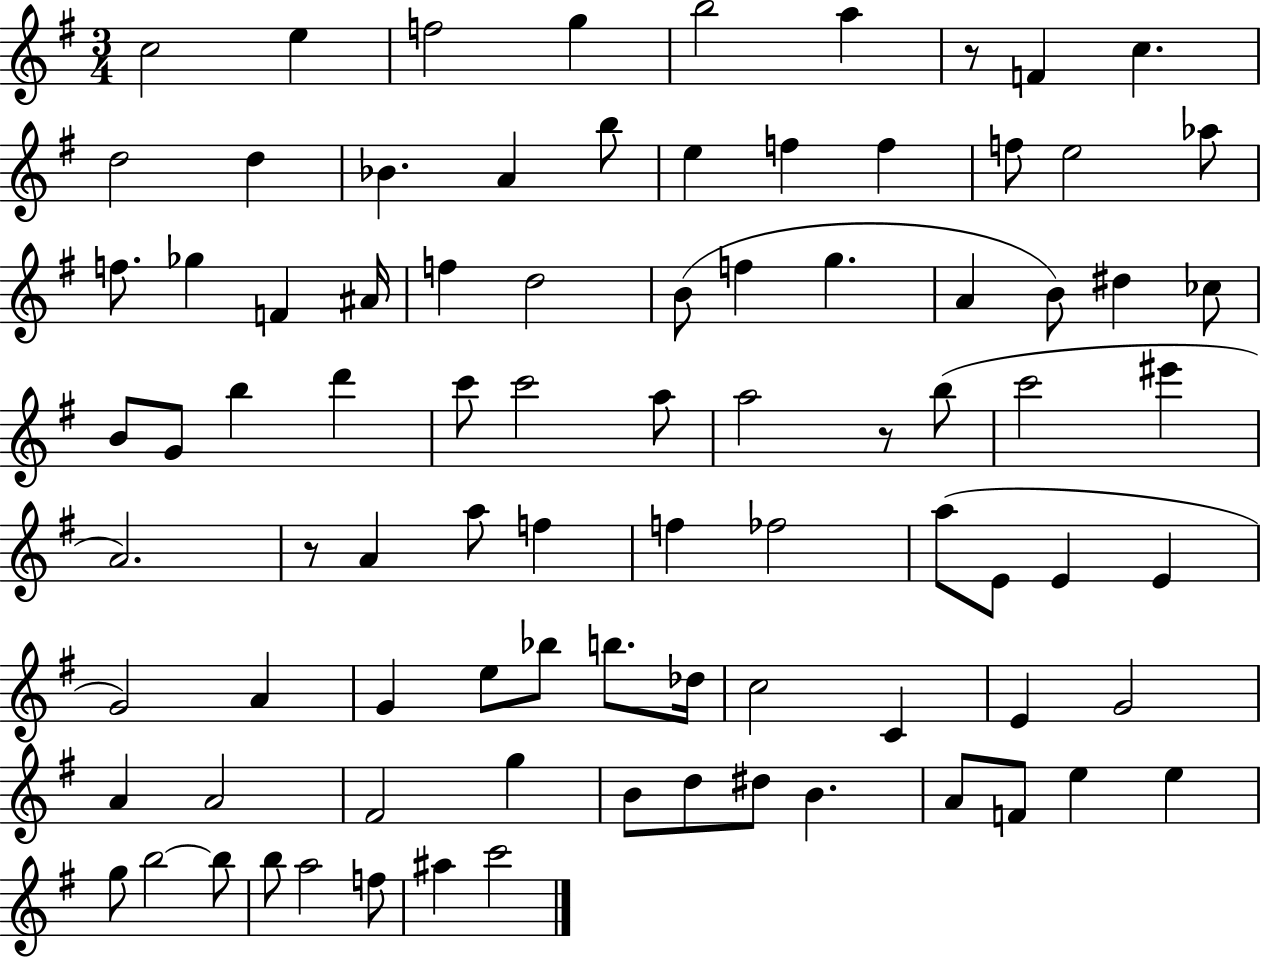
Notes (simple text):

C5/h E5/q F5/h G5/q B5/h A5/q R/e F4/q C5/q. D5/h D5/q Bb4/q. A4/q B5/e E5/q F5/q F5/q F5/e E5/h Ab5/e F5/e. Gb5/q F4/q A#4/s F5/q D5/h B4/e F5/q G5/q. A4/q B4/e D#5/q Cb5/e B4/e G4/e B5/q D6/q C6/e C6/h A5/e A5/h R/e B5/e C6/h E#6/q A4/h. R/e A4/q A5/e F5/q F5/q Fb5/h A5/e E4/e E4/q E4/q G4/h A4/q G4/q E5/e Bb5/e B5/e. Db5/s C5/h C4/q E4/q G4/h A4/q A4/h F#4/h G5/q B4/e D5/e D#5/e B4/q. A4/e F4/e E5/q E5/q G5/e B5/h B5/e B5/e A5/h F5/e A#5/q C6/h